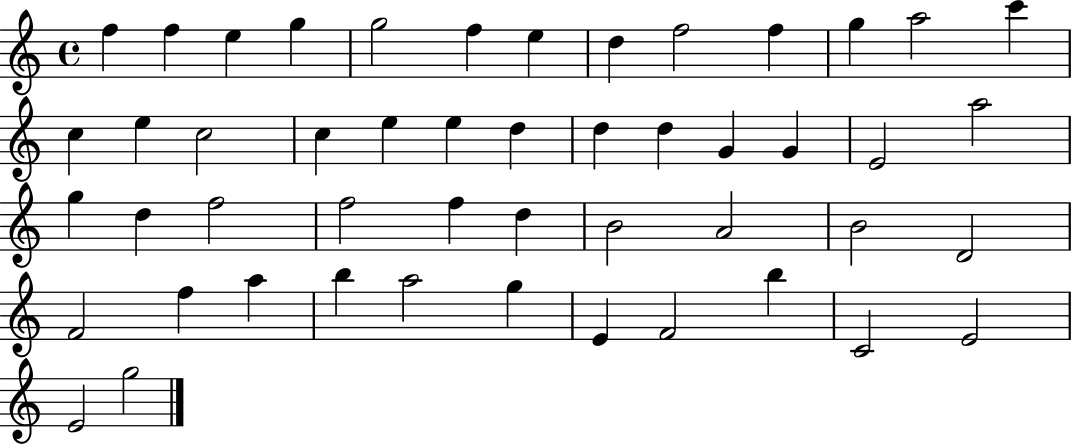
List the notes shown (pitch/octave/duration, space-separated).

F5/q F5/q E5/q G5/q G5/h F5/q E5/q D5/q F5/h F5/q G5/q A5/h C6/q C5/q E5/q C5/h C5/q E5/q E5/q D5/q D5/q D5/q G4/q G4/q E4/h A5/h G5/q D5/q F5/h F5/h F5/q D5/q B4/h A4/h B4/h D4/h F4/h F5/q A5/q B5/q A5/h G5/q E4/q F4/h B5/q C4/h E4/h E4/h G5/h